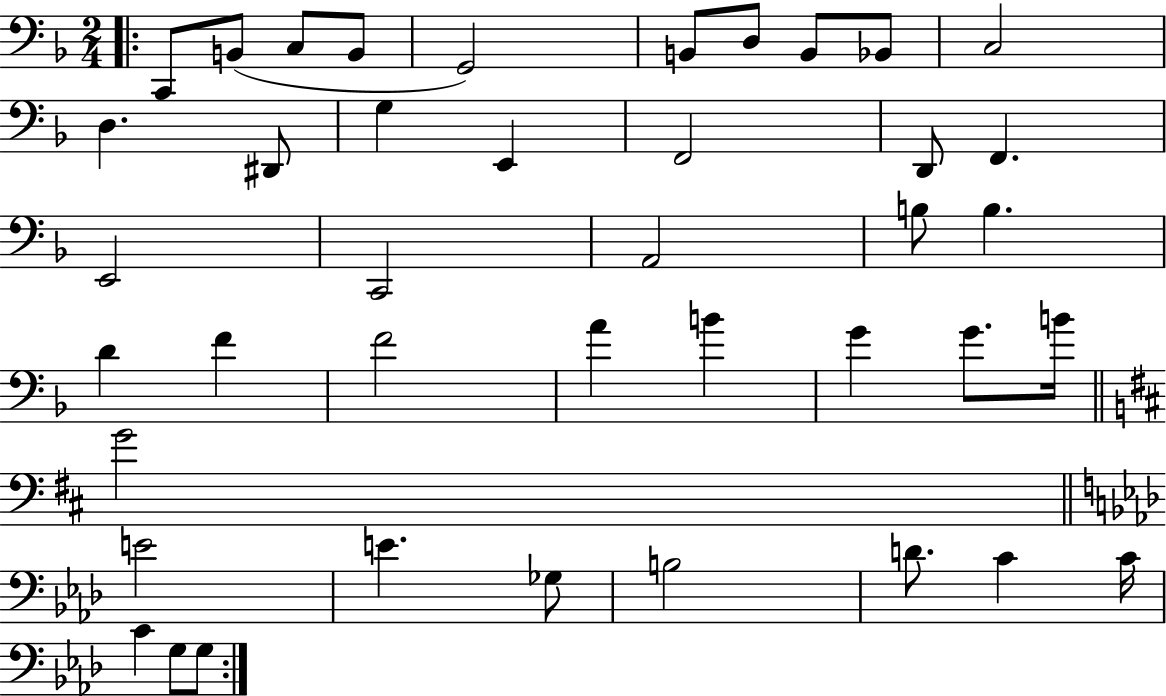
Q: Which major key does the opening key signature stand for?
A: F major